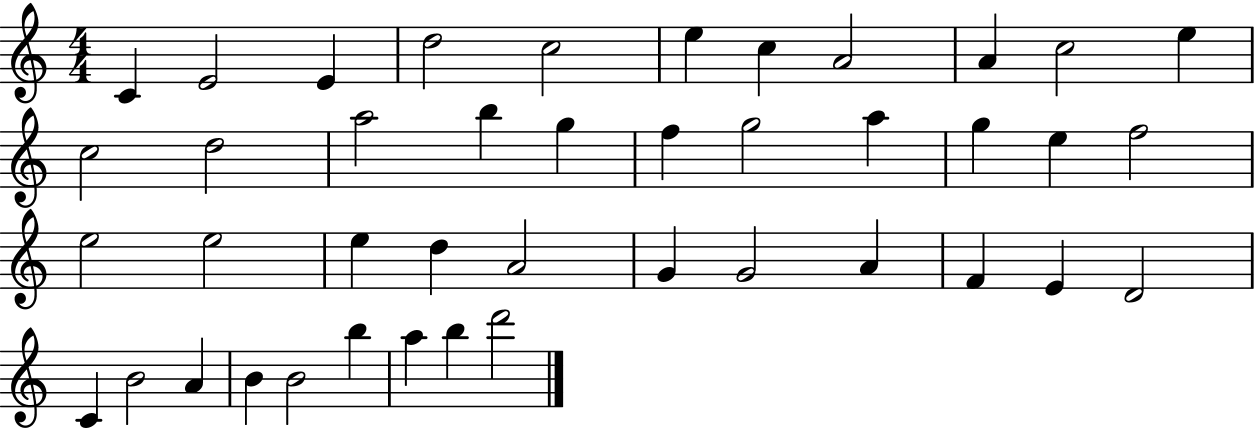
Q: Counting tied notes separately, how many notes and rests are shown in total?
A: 42